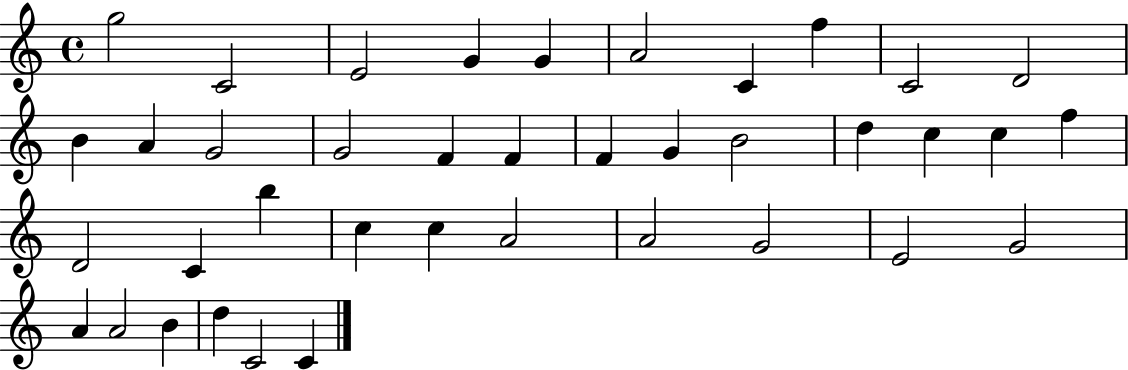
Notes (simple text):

G5/h C4/h E4/h G4/q G4/q A4/h C4/q F5/q C4/h D4/h B4/q A4/q G4/h G4/h F4/q F4/q F4/q G4/q B4/h D5/q C5/q C5/q F5/q D4/h C4/q B5/q C5/q C5/q A4/h A4/h G4/h E4/h G4/h A4/q A4/h B4/q D5/q C4/h C4/q